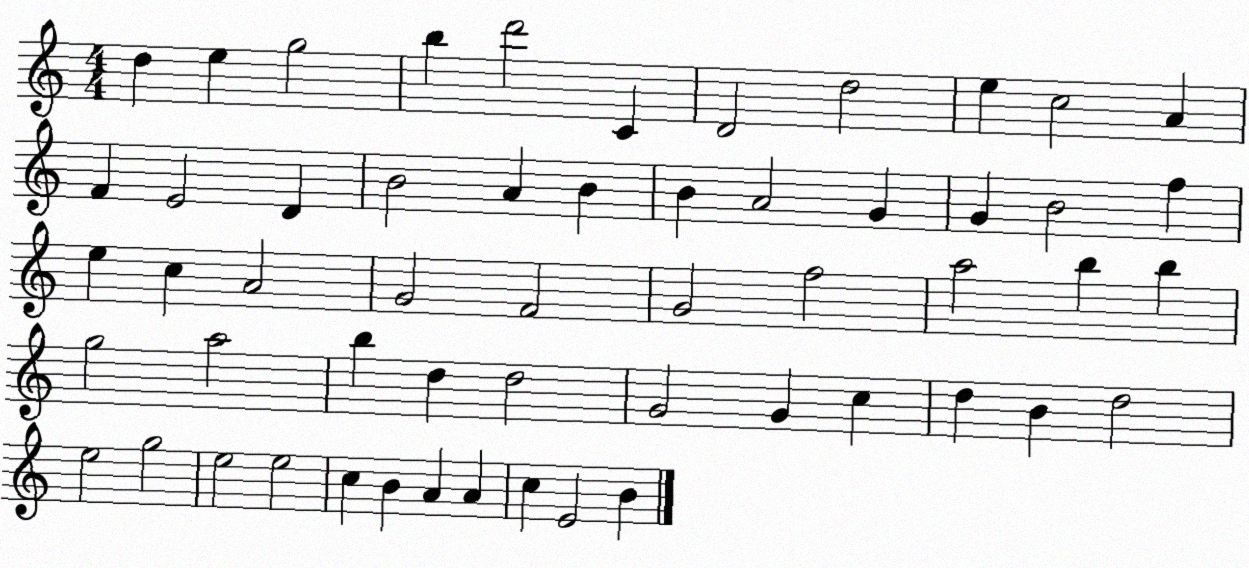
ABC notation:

X:1
T:
M:4/4
L:1/8
K:C
d2 e2 g4 | b2 d'4 C2 | D4 d4 | e2 c4 A2 |
F2 E4 D2 | B4 A2 B2 | B2 A4 G2 | G2 B4 f2 |
e2 c2 A4 | G4 F4 | G4 f4 | a4 b2 b2 |
g4 a4 | b2 d2 d4 | G4 G2 c2 | d2 B2 d4 |
e4 g4 | e4 e4 | c2 B2 A2 A2 | c2 E4 B2 |]